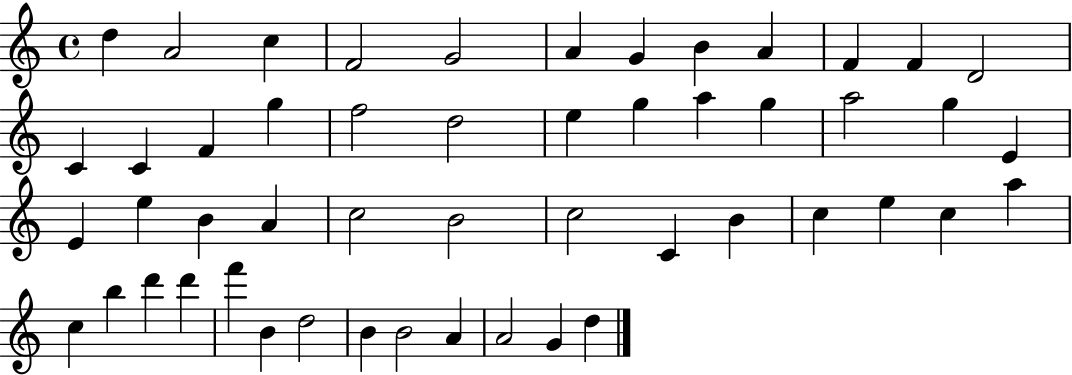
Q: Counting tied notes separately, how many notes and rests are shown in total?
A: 51